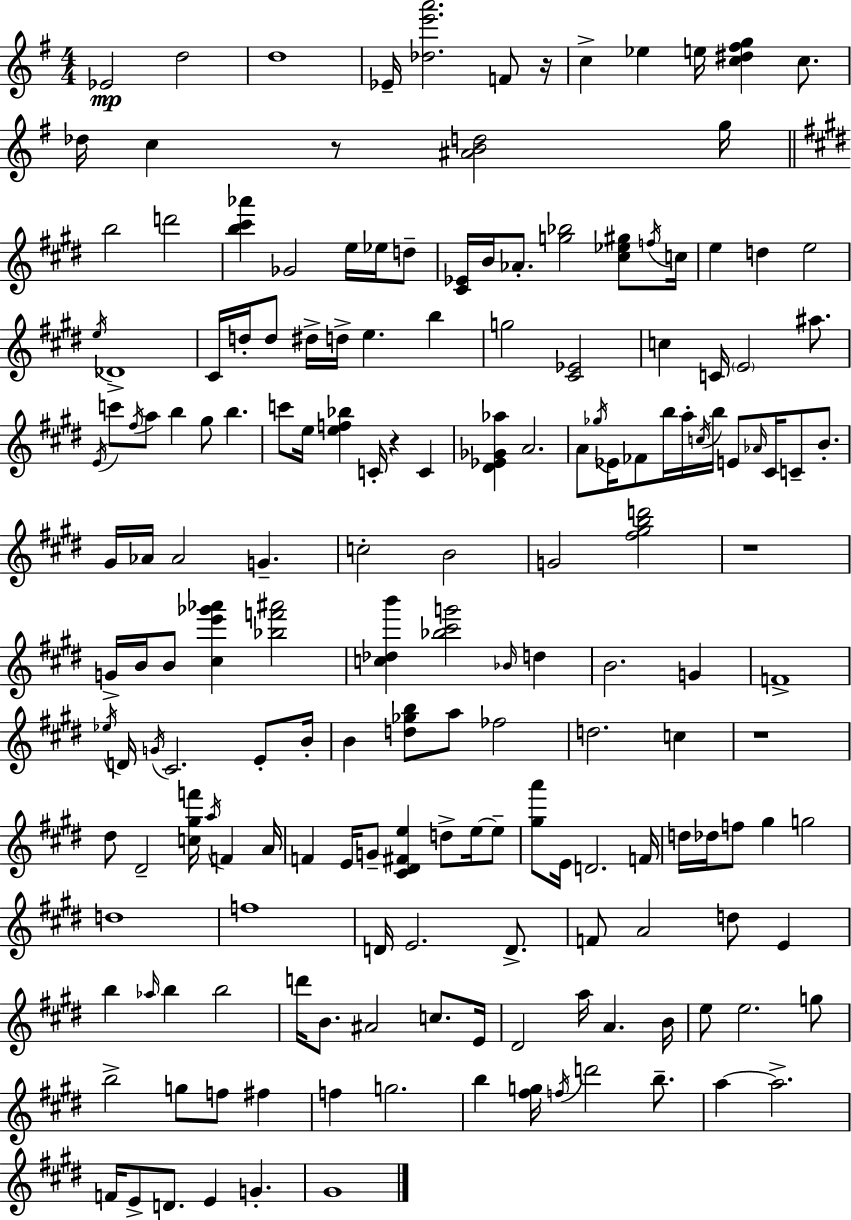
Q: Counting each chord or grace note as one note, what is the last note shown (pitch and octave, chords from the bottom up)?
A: G#4